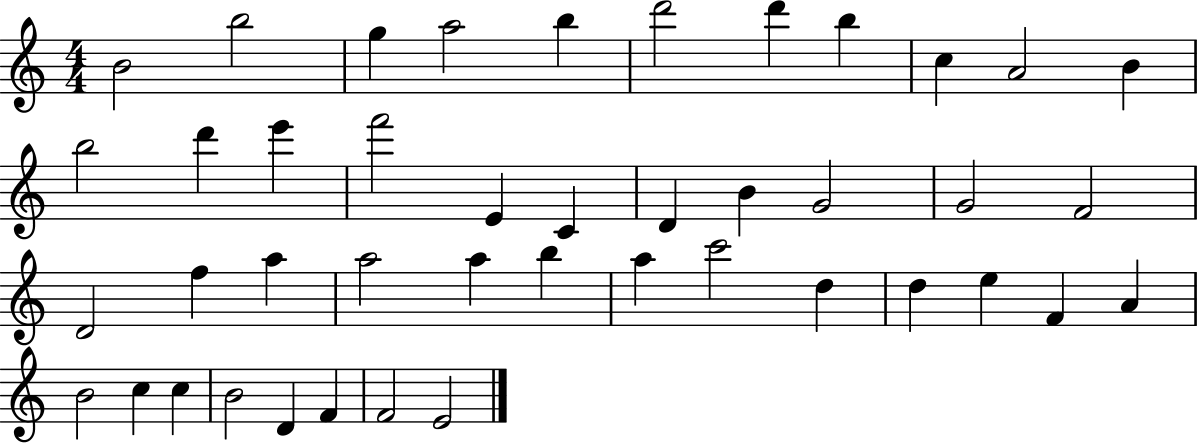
X:1
T:
M:4/4
L:1/8
K:C
B4 b4 | g2 a4 b2 | d'4 d'2 b2 | c2 A4 B2 |
b4 d'2 e'2 | f'4 E2 C2 | D2 B2 G4 | G4 F4 |
D4 f2 a2 | a4 a2 b2 | a2 c'4 d2 | d2 e2 F2 A2 |
B4 c2 c2 | B4 D2 F2 | F4 E4 |]